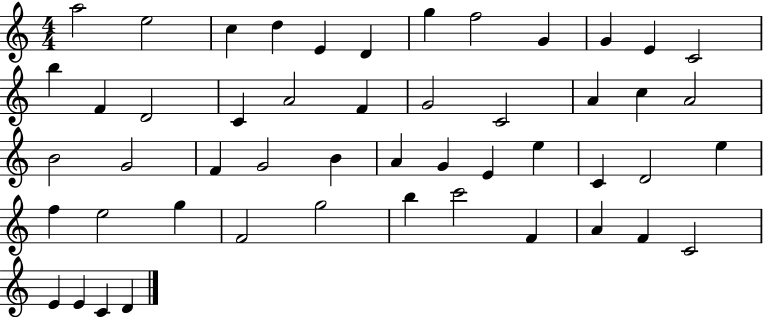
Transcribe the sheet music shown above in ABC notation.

X:1
T:
M:4/4
L:1/8
K:C
a4 e4 | c2 d2 E2 D2 | g2 f4 G2 | G2 E2 C4 |
b2 F2 D4 | C2 A4 F2 | G4 C4 | A2 c2 A4 |
B4 G4 | F2 G4 B2 | A2 G2 E2 e2 | C2 D4 e2 |
f2 e4 g2 | F4 g4 | b2 c'4 F2 | A2 F2 C4 |
E2 E2 C2 D2 |]